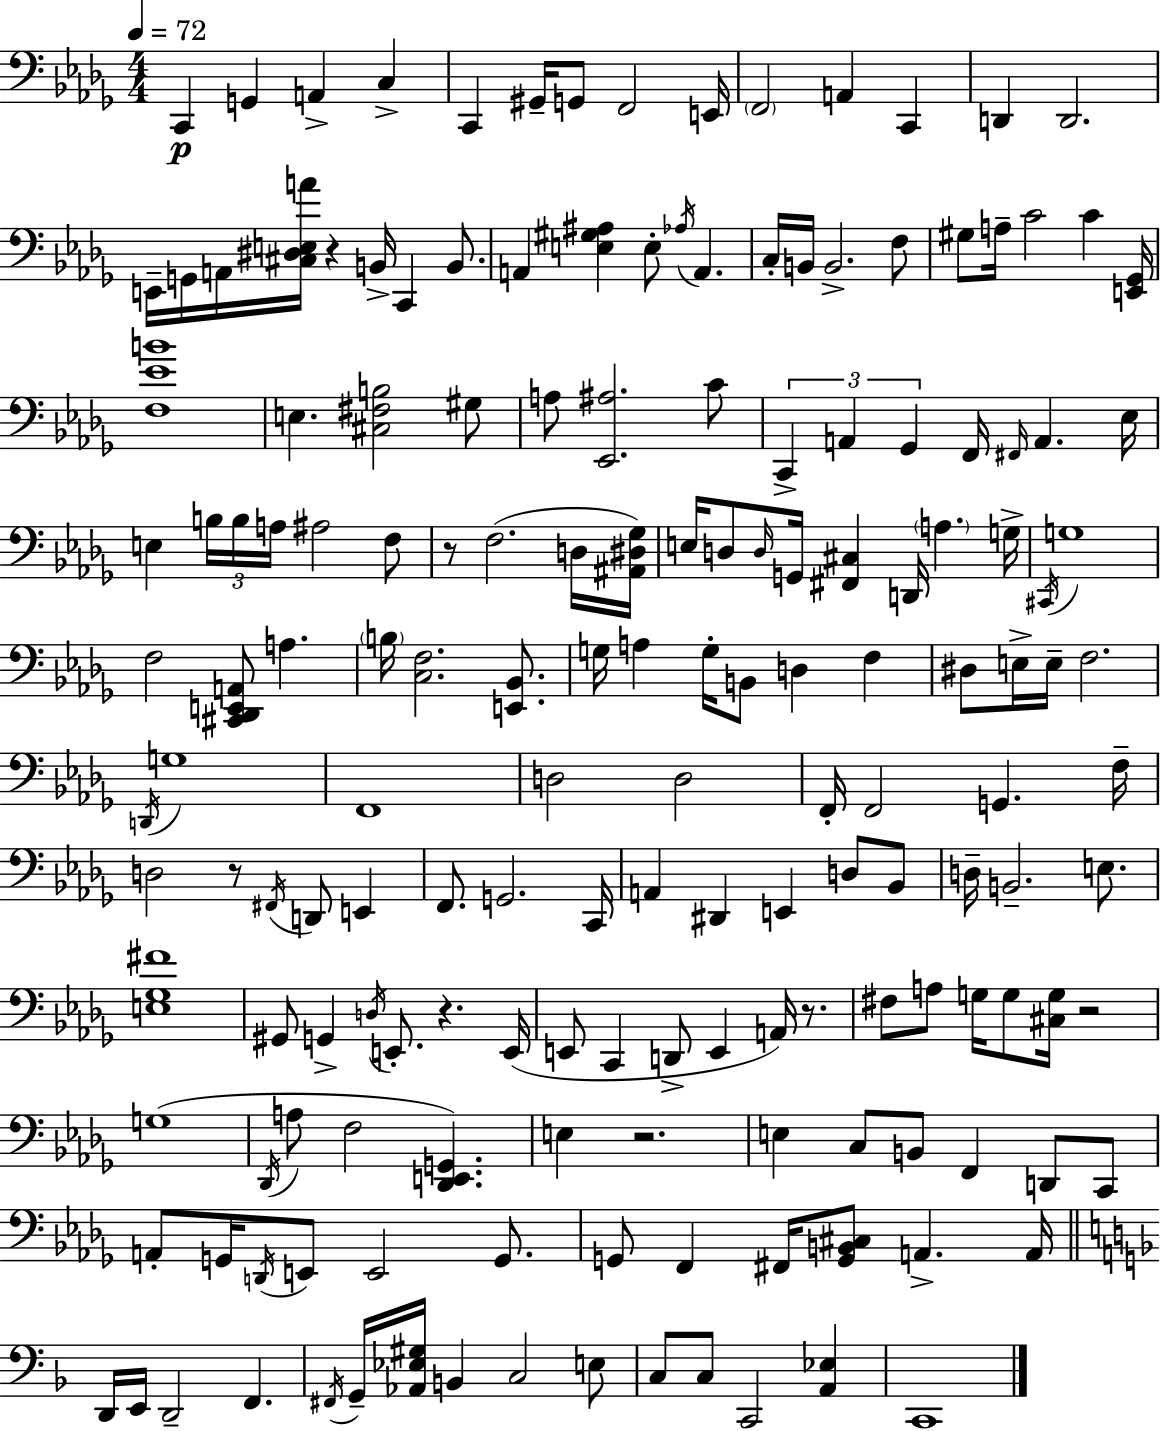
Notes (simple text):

C2/q G2/q A2/q C3/q C2/q G#2/s G2/e F2/h E2/s F2/h A2/q C2/q D2/q D2/h. E2/s G2/s A2/s [C#3,D#3,E3,A4]/s R/q B2/s C2/q B2/e. A2/q [E3,G#3,A#3]/q E3/e {Ab3/s} A2/q. C3/s B2/s B2/h. F3/e G#3/e A3/s C4/h C4/q [E2,Gb2]/s [F3,Eb4,B4]/w E3/q. [C#3,F#3,B3]/h G#3/e A3/e [Eb2,A#3]/h. C4/e 3(C2/q A2/q Gb2/q) F2/s {F#2/s} A2/q. Eb3/s E3/q 3(B3/s B3/s A3/s) A#3/h F3/e R/e F3/h. D3/s [A#2,D#3,Gb3]/s E3/s D3/e {D3/s} G2/s [F#2,C#3]/q D2/s A3/q. G3/s {C#2/s} G3/w F3/h [C#2,Db2,E2,A2]/e A3/q. B3/s [C3,F3]/h. [E2,Bb2]/e. G3/s A3/q G3/s B2/e D3/q F3/q D#3/e E3/s E3/s F3/h. {D2/s} G3/w F2/w D3/h D3/h F2/s F2/h G2/q. F3/s D3/h R/e {F#2/s} D2/e E2/q F2/e. G2/h. C2/s A2/q D#2/q E2/q D3/e Bb2/e D3/s B2/h. E3/e. [E3,Gb3,F#4]/w G#2/e G2/q {D3/s} E2/e. R/q. E2/s E2/e C2/q D2/e E2/q A2/s R/e. F#3/e A3/e G3/s G3/e [C#3,G3]/s R/h G3/w {Db2/s} A3/e F3/h [Db2,E2,G2]/q. E3/q R/h. E3/q C3/e B2/e F2/q D2/e C2/e A2/e G2/s {D2/s} E2/e E2/h G2/e. G2/e F2/q F#2/s [G2,B2,C#3]/e A2/q. A2/s D2/s E2/s D2/h F2/q. {F#2/s} G2/s [Ab2,Eb3,G#3]/s B2/q C3/h E3/e C3/e C3/e C2/h [A2,Eb3]/q C2/w